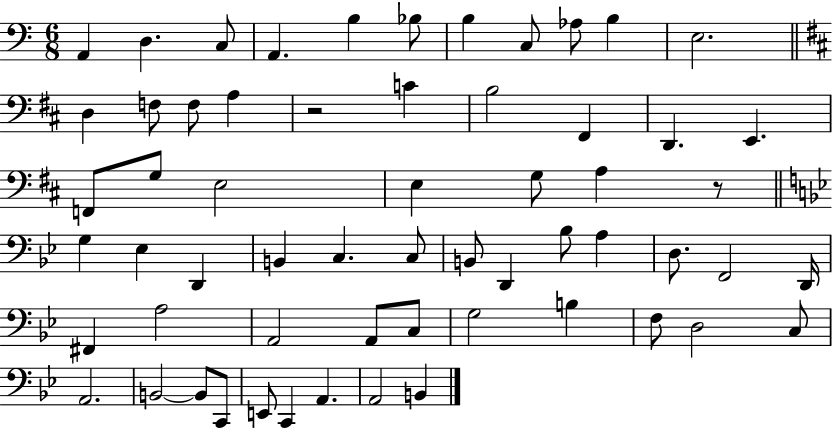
A2/q D3/q. C3/e A2/q. B3/q Bb3/e B3/q C3/e Ab3/e B3/q E3/h. D3/q F3/e F3/e A3/q R/h C4/q B3/h F#2/q D2/q. E2/q. F2/e G3/e E3/h E3/q G3/e A3/q R/e G3/q Eb3/q D2/q B2/q C3/q. C3/e B2/e D2/q Bb3/e A3/q D3/e. F2/h D2/s F#2/q A3/h A2/h A2/e C3/e G3/h B3/q F3/e D3/h C3/e A2/h. B2/h B2/e C2/e E2/e C2/q A2/q. A2/h B2/q